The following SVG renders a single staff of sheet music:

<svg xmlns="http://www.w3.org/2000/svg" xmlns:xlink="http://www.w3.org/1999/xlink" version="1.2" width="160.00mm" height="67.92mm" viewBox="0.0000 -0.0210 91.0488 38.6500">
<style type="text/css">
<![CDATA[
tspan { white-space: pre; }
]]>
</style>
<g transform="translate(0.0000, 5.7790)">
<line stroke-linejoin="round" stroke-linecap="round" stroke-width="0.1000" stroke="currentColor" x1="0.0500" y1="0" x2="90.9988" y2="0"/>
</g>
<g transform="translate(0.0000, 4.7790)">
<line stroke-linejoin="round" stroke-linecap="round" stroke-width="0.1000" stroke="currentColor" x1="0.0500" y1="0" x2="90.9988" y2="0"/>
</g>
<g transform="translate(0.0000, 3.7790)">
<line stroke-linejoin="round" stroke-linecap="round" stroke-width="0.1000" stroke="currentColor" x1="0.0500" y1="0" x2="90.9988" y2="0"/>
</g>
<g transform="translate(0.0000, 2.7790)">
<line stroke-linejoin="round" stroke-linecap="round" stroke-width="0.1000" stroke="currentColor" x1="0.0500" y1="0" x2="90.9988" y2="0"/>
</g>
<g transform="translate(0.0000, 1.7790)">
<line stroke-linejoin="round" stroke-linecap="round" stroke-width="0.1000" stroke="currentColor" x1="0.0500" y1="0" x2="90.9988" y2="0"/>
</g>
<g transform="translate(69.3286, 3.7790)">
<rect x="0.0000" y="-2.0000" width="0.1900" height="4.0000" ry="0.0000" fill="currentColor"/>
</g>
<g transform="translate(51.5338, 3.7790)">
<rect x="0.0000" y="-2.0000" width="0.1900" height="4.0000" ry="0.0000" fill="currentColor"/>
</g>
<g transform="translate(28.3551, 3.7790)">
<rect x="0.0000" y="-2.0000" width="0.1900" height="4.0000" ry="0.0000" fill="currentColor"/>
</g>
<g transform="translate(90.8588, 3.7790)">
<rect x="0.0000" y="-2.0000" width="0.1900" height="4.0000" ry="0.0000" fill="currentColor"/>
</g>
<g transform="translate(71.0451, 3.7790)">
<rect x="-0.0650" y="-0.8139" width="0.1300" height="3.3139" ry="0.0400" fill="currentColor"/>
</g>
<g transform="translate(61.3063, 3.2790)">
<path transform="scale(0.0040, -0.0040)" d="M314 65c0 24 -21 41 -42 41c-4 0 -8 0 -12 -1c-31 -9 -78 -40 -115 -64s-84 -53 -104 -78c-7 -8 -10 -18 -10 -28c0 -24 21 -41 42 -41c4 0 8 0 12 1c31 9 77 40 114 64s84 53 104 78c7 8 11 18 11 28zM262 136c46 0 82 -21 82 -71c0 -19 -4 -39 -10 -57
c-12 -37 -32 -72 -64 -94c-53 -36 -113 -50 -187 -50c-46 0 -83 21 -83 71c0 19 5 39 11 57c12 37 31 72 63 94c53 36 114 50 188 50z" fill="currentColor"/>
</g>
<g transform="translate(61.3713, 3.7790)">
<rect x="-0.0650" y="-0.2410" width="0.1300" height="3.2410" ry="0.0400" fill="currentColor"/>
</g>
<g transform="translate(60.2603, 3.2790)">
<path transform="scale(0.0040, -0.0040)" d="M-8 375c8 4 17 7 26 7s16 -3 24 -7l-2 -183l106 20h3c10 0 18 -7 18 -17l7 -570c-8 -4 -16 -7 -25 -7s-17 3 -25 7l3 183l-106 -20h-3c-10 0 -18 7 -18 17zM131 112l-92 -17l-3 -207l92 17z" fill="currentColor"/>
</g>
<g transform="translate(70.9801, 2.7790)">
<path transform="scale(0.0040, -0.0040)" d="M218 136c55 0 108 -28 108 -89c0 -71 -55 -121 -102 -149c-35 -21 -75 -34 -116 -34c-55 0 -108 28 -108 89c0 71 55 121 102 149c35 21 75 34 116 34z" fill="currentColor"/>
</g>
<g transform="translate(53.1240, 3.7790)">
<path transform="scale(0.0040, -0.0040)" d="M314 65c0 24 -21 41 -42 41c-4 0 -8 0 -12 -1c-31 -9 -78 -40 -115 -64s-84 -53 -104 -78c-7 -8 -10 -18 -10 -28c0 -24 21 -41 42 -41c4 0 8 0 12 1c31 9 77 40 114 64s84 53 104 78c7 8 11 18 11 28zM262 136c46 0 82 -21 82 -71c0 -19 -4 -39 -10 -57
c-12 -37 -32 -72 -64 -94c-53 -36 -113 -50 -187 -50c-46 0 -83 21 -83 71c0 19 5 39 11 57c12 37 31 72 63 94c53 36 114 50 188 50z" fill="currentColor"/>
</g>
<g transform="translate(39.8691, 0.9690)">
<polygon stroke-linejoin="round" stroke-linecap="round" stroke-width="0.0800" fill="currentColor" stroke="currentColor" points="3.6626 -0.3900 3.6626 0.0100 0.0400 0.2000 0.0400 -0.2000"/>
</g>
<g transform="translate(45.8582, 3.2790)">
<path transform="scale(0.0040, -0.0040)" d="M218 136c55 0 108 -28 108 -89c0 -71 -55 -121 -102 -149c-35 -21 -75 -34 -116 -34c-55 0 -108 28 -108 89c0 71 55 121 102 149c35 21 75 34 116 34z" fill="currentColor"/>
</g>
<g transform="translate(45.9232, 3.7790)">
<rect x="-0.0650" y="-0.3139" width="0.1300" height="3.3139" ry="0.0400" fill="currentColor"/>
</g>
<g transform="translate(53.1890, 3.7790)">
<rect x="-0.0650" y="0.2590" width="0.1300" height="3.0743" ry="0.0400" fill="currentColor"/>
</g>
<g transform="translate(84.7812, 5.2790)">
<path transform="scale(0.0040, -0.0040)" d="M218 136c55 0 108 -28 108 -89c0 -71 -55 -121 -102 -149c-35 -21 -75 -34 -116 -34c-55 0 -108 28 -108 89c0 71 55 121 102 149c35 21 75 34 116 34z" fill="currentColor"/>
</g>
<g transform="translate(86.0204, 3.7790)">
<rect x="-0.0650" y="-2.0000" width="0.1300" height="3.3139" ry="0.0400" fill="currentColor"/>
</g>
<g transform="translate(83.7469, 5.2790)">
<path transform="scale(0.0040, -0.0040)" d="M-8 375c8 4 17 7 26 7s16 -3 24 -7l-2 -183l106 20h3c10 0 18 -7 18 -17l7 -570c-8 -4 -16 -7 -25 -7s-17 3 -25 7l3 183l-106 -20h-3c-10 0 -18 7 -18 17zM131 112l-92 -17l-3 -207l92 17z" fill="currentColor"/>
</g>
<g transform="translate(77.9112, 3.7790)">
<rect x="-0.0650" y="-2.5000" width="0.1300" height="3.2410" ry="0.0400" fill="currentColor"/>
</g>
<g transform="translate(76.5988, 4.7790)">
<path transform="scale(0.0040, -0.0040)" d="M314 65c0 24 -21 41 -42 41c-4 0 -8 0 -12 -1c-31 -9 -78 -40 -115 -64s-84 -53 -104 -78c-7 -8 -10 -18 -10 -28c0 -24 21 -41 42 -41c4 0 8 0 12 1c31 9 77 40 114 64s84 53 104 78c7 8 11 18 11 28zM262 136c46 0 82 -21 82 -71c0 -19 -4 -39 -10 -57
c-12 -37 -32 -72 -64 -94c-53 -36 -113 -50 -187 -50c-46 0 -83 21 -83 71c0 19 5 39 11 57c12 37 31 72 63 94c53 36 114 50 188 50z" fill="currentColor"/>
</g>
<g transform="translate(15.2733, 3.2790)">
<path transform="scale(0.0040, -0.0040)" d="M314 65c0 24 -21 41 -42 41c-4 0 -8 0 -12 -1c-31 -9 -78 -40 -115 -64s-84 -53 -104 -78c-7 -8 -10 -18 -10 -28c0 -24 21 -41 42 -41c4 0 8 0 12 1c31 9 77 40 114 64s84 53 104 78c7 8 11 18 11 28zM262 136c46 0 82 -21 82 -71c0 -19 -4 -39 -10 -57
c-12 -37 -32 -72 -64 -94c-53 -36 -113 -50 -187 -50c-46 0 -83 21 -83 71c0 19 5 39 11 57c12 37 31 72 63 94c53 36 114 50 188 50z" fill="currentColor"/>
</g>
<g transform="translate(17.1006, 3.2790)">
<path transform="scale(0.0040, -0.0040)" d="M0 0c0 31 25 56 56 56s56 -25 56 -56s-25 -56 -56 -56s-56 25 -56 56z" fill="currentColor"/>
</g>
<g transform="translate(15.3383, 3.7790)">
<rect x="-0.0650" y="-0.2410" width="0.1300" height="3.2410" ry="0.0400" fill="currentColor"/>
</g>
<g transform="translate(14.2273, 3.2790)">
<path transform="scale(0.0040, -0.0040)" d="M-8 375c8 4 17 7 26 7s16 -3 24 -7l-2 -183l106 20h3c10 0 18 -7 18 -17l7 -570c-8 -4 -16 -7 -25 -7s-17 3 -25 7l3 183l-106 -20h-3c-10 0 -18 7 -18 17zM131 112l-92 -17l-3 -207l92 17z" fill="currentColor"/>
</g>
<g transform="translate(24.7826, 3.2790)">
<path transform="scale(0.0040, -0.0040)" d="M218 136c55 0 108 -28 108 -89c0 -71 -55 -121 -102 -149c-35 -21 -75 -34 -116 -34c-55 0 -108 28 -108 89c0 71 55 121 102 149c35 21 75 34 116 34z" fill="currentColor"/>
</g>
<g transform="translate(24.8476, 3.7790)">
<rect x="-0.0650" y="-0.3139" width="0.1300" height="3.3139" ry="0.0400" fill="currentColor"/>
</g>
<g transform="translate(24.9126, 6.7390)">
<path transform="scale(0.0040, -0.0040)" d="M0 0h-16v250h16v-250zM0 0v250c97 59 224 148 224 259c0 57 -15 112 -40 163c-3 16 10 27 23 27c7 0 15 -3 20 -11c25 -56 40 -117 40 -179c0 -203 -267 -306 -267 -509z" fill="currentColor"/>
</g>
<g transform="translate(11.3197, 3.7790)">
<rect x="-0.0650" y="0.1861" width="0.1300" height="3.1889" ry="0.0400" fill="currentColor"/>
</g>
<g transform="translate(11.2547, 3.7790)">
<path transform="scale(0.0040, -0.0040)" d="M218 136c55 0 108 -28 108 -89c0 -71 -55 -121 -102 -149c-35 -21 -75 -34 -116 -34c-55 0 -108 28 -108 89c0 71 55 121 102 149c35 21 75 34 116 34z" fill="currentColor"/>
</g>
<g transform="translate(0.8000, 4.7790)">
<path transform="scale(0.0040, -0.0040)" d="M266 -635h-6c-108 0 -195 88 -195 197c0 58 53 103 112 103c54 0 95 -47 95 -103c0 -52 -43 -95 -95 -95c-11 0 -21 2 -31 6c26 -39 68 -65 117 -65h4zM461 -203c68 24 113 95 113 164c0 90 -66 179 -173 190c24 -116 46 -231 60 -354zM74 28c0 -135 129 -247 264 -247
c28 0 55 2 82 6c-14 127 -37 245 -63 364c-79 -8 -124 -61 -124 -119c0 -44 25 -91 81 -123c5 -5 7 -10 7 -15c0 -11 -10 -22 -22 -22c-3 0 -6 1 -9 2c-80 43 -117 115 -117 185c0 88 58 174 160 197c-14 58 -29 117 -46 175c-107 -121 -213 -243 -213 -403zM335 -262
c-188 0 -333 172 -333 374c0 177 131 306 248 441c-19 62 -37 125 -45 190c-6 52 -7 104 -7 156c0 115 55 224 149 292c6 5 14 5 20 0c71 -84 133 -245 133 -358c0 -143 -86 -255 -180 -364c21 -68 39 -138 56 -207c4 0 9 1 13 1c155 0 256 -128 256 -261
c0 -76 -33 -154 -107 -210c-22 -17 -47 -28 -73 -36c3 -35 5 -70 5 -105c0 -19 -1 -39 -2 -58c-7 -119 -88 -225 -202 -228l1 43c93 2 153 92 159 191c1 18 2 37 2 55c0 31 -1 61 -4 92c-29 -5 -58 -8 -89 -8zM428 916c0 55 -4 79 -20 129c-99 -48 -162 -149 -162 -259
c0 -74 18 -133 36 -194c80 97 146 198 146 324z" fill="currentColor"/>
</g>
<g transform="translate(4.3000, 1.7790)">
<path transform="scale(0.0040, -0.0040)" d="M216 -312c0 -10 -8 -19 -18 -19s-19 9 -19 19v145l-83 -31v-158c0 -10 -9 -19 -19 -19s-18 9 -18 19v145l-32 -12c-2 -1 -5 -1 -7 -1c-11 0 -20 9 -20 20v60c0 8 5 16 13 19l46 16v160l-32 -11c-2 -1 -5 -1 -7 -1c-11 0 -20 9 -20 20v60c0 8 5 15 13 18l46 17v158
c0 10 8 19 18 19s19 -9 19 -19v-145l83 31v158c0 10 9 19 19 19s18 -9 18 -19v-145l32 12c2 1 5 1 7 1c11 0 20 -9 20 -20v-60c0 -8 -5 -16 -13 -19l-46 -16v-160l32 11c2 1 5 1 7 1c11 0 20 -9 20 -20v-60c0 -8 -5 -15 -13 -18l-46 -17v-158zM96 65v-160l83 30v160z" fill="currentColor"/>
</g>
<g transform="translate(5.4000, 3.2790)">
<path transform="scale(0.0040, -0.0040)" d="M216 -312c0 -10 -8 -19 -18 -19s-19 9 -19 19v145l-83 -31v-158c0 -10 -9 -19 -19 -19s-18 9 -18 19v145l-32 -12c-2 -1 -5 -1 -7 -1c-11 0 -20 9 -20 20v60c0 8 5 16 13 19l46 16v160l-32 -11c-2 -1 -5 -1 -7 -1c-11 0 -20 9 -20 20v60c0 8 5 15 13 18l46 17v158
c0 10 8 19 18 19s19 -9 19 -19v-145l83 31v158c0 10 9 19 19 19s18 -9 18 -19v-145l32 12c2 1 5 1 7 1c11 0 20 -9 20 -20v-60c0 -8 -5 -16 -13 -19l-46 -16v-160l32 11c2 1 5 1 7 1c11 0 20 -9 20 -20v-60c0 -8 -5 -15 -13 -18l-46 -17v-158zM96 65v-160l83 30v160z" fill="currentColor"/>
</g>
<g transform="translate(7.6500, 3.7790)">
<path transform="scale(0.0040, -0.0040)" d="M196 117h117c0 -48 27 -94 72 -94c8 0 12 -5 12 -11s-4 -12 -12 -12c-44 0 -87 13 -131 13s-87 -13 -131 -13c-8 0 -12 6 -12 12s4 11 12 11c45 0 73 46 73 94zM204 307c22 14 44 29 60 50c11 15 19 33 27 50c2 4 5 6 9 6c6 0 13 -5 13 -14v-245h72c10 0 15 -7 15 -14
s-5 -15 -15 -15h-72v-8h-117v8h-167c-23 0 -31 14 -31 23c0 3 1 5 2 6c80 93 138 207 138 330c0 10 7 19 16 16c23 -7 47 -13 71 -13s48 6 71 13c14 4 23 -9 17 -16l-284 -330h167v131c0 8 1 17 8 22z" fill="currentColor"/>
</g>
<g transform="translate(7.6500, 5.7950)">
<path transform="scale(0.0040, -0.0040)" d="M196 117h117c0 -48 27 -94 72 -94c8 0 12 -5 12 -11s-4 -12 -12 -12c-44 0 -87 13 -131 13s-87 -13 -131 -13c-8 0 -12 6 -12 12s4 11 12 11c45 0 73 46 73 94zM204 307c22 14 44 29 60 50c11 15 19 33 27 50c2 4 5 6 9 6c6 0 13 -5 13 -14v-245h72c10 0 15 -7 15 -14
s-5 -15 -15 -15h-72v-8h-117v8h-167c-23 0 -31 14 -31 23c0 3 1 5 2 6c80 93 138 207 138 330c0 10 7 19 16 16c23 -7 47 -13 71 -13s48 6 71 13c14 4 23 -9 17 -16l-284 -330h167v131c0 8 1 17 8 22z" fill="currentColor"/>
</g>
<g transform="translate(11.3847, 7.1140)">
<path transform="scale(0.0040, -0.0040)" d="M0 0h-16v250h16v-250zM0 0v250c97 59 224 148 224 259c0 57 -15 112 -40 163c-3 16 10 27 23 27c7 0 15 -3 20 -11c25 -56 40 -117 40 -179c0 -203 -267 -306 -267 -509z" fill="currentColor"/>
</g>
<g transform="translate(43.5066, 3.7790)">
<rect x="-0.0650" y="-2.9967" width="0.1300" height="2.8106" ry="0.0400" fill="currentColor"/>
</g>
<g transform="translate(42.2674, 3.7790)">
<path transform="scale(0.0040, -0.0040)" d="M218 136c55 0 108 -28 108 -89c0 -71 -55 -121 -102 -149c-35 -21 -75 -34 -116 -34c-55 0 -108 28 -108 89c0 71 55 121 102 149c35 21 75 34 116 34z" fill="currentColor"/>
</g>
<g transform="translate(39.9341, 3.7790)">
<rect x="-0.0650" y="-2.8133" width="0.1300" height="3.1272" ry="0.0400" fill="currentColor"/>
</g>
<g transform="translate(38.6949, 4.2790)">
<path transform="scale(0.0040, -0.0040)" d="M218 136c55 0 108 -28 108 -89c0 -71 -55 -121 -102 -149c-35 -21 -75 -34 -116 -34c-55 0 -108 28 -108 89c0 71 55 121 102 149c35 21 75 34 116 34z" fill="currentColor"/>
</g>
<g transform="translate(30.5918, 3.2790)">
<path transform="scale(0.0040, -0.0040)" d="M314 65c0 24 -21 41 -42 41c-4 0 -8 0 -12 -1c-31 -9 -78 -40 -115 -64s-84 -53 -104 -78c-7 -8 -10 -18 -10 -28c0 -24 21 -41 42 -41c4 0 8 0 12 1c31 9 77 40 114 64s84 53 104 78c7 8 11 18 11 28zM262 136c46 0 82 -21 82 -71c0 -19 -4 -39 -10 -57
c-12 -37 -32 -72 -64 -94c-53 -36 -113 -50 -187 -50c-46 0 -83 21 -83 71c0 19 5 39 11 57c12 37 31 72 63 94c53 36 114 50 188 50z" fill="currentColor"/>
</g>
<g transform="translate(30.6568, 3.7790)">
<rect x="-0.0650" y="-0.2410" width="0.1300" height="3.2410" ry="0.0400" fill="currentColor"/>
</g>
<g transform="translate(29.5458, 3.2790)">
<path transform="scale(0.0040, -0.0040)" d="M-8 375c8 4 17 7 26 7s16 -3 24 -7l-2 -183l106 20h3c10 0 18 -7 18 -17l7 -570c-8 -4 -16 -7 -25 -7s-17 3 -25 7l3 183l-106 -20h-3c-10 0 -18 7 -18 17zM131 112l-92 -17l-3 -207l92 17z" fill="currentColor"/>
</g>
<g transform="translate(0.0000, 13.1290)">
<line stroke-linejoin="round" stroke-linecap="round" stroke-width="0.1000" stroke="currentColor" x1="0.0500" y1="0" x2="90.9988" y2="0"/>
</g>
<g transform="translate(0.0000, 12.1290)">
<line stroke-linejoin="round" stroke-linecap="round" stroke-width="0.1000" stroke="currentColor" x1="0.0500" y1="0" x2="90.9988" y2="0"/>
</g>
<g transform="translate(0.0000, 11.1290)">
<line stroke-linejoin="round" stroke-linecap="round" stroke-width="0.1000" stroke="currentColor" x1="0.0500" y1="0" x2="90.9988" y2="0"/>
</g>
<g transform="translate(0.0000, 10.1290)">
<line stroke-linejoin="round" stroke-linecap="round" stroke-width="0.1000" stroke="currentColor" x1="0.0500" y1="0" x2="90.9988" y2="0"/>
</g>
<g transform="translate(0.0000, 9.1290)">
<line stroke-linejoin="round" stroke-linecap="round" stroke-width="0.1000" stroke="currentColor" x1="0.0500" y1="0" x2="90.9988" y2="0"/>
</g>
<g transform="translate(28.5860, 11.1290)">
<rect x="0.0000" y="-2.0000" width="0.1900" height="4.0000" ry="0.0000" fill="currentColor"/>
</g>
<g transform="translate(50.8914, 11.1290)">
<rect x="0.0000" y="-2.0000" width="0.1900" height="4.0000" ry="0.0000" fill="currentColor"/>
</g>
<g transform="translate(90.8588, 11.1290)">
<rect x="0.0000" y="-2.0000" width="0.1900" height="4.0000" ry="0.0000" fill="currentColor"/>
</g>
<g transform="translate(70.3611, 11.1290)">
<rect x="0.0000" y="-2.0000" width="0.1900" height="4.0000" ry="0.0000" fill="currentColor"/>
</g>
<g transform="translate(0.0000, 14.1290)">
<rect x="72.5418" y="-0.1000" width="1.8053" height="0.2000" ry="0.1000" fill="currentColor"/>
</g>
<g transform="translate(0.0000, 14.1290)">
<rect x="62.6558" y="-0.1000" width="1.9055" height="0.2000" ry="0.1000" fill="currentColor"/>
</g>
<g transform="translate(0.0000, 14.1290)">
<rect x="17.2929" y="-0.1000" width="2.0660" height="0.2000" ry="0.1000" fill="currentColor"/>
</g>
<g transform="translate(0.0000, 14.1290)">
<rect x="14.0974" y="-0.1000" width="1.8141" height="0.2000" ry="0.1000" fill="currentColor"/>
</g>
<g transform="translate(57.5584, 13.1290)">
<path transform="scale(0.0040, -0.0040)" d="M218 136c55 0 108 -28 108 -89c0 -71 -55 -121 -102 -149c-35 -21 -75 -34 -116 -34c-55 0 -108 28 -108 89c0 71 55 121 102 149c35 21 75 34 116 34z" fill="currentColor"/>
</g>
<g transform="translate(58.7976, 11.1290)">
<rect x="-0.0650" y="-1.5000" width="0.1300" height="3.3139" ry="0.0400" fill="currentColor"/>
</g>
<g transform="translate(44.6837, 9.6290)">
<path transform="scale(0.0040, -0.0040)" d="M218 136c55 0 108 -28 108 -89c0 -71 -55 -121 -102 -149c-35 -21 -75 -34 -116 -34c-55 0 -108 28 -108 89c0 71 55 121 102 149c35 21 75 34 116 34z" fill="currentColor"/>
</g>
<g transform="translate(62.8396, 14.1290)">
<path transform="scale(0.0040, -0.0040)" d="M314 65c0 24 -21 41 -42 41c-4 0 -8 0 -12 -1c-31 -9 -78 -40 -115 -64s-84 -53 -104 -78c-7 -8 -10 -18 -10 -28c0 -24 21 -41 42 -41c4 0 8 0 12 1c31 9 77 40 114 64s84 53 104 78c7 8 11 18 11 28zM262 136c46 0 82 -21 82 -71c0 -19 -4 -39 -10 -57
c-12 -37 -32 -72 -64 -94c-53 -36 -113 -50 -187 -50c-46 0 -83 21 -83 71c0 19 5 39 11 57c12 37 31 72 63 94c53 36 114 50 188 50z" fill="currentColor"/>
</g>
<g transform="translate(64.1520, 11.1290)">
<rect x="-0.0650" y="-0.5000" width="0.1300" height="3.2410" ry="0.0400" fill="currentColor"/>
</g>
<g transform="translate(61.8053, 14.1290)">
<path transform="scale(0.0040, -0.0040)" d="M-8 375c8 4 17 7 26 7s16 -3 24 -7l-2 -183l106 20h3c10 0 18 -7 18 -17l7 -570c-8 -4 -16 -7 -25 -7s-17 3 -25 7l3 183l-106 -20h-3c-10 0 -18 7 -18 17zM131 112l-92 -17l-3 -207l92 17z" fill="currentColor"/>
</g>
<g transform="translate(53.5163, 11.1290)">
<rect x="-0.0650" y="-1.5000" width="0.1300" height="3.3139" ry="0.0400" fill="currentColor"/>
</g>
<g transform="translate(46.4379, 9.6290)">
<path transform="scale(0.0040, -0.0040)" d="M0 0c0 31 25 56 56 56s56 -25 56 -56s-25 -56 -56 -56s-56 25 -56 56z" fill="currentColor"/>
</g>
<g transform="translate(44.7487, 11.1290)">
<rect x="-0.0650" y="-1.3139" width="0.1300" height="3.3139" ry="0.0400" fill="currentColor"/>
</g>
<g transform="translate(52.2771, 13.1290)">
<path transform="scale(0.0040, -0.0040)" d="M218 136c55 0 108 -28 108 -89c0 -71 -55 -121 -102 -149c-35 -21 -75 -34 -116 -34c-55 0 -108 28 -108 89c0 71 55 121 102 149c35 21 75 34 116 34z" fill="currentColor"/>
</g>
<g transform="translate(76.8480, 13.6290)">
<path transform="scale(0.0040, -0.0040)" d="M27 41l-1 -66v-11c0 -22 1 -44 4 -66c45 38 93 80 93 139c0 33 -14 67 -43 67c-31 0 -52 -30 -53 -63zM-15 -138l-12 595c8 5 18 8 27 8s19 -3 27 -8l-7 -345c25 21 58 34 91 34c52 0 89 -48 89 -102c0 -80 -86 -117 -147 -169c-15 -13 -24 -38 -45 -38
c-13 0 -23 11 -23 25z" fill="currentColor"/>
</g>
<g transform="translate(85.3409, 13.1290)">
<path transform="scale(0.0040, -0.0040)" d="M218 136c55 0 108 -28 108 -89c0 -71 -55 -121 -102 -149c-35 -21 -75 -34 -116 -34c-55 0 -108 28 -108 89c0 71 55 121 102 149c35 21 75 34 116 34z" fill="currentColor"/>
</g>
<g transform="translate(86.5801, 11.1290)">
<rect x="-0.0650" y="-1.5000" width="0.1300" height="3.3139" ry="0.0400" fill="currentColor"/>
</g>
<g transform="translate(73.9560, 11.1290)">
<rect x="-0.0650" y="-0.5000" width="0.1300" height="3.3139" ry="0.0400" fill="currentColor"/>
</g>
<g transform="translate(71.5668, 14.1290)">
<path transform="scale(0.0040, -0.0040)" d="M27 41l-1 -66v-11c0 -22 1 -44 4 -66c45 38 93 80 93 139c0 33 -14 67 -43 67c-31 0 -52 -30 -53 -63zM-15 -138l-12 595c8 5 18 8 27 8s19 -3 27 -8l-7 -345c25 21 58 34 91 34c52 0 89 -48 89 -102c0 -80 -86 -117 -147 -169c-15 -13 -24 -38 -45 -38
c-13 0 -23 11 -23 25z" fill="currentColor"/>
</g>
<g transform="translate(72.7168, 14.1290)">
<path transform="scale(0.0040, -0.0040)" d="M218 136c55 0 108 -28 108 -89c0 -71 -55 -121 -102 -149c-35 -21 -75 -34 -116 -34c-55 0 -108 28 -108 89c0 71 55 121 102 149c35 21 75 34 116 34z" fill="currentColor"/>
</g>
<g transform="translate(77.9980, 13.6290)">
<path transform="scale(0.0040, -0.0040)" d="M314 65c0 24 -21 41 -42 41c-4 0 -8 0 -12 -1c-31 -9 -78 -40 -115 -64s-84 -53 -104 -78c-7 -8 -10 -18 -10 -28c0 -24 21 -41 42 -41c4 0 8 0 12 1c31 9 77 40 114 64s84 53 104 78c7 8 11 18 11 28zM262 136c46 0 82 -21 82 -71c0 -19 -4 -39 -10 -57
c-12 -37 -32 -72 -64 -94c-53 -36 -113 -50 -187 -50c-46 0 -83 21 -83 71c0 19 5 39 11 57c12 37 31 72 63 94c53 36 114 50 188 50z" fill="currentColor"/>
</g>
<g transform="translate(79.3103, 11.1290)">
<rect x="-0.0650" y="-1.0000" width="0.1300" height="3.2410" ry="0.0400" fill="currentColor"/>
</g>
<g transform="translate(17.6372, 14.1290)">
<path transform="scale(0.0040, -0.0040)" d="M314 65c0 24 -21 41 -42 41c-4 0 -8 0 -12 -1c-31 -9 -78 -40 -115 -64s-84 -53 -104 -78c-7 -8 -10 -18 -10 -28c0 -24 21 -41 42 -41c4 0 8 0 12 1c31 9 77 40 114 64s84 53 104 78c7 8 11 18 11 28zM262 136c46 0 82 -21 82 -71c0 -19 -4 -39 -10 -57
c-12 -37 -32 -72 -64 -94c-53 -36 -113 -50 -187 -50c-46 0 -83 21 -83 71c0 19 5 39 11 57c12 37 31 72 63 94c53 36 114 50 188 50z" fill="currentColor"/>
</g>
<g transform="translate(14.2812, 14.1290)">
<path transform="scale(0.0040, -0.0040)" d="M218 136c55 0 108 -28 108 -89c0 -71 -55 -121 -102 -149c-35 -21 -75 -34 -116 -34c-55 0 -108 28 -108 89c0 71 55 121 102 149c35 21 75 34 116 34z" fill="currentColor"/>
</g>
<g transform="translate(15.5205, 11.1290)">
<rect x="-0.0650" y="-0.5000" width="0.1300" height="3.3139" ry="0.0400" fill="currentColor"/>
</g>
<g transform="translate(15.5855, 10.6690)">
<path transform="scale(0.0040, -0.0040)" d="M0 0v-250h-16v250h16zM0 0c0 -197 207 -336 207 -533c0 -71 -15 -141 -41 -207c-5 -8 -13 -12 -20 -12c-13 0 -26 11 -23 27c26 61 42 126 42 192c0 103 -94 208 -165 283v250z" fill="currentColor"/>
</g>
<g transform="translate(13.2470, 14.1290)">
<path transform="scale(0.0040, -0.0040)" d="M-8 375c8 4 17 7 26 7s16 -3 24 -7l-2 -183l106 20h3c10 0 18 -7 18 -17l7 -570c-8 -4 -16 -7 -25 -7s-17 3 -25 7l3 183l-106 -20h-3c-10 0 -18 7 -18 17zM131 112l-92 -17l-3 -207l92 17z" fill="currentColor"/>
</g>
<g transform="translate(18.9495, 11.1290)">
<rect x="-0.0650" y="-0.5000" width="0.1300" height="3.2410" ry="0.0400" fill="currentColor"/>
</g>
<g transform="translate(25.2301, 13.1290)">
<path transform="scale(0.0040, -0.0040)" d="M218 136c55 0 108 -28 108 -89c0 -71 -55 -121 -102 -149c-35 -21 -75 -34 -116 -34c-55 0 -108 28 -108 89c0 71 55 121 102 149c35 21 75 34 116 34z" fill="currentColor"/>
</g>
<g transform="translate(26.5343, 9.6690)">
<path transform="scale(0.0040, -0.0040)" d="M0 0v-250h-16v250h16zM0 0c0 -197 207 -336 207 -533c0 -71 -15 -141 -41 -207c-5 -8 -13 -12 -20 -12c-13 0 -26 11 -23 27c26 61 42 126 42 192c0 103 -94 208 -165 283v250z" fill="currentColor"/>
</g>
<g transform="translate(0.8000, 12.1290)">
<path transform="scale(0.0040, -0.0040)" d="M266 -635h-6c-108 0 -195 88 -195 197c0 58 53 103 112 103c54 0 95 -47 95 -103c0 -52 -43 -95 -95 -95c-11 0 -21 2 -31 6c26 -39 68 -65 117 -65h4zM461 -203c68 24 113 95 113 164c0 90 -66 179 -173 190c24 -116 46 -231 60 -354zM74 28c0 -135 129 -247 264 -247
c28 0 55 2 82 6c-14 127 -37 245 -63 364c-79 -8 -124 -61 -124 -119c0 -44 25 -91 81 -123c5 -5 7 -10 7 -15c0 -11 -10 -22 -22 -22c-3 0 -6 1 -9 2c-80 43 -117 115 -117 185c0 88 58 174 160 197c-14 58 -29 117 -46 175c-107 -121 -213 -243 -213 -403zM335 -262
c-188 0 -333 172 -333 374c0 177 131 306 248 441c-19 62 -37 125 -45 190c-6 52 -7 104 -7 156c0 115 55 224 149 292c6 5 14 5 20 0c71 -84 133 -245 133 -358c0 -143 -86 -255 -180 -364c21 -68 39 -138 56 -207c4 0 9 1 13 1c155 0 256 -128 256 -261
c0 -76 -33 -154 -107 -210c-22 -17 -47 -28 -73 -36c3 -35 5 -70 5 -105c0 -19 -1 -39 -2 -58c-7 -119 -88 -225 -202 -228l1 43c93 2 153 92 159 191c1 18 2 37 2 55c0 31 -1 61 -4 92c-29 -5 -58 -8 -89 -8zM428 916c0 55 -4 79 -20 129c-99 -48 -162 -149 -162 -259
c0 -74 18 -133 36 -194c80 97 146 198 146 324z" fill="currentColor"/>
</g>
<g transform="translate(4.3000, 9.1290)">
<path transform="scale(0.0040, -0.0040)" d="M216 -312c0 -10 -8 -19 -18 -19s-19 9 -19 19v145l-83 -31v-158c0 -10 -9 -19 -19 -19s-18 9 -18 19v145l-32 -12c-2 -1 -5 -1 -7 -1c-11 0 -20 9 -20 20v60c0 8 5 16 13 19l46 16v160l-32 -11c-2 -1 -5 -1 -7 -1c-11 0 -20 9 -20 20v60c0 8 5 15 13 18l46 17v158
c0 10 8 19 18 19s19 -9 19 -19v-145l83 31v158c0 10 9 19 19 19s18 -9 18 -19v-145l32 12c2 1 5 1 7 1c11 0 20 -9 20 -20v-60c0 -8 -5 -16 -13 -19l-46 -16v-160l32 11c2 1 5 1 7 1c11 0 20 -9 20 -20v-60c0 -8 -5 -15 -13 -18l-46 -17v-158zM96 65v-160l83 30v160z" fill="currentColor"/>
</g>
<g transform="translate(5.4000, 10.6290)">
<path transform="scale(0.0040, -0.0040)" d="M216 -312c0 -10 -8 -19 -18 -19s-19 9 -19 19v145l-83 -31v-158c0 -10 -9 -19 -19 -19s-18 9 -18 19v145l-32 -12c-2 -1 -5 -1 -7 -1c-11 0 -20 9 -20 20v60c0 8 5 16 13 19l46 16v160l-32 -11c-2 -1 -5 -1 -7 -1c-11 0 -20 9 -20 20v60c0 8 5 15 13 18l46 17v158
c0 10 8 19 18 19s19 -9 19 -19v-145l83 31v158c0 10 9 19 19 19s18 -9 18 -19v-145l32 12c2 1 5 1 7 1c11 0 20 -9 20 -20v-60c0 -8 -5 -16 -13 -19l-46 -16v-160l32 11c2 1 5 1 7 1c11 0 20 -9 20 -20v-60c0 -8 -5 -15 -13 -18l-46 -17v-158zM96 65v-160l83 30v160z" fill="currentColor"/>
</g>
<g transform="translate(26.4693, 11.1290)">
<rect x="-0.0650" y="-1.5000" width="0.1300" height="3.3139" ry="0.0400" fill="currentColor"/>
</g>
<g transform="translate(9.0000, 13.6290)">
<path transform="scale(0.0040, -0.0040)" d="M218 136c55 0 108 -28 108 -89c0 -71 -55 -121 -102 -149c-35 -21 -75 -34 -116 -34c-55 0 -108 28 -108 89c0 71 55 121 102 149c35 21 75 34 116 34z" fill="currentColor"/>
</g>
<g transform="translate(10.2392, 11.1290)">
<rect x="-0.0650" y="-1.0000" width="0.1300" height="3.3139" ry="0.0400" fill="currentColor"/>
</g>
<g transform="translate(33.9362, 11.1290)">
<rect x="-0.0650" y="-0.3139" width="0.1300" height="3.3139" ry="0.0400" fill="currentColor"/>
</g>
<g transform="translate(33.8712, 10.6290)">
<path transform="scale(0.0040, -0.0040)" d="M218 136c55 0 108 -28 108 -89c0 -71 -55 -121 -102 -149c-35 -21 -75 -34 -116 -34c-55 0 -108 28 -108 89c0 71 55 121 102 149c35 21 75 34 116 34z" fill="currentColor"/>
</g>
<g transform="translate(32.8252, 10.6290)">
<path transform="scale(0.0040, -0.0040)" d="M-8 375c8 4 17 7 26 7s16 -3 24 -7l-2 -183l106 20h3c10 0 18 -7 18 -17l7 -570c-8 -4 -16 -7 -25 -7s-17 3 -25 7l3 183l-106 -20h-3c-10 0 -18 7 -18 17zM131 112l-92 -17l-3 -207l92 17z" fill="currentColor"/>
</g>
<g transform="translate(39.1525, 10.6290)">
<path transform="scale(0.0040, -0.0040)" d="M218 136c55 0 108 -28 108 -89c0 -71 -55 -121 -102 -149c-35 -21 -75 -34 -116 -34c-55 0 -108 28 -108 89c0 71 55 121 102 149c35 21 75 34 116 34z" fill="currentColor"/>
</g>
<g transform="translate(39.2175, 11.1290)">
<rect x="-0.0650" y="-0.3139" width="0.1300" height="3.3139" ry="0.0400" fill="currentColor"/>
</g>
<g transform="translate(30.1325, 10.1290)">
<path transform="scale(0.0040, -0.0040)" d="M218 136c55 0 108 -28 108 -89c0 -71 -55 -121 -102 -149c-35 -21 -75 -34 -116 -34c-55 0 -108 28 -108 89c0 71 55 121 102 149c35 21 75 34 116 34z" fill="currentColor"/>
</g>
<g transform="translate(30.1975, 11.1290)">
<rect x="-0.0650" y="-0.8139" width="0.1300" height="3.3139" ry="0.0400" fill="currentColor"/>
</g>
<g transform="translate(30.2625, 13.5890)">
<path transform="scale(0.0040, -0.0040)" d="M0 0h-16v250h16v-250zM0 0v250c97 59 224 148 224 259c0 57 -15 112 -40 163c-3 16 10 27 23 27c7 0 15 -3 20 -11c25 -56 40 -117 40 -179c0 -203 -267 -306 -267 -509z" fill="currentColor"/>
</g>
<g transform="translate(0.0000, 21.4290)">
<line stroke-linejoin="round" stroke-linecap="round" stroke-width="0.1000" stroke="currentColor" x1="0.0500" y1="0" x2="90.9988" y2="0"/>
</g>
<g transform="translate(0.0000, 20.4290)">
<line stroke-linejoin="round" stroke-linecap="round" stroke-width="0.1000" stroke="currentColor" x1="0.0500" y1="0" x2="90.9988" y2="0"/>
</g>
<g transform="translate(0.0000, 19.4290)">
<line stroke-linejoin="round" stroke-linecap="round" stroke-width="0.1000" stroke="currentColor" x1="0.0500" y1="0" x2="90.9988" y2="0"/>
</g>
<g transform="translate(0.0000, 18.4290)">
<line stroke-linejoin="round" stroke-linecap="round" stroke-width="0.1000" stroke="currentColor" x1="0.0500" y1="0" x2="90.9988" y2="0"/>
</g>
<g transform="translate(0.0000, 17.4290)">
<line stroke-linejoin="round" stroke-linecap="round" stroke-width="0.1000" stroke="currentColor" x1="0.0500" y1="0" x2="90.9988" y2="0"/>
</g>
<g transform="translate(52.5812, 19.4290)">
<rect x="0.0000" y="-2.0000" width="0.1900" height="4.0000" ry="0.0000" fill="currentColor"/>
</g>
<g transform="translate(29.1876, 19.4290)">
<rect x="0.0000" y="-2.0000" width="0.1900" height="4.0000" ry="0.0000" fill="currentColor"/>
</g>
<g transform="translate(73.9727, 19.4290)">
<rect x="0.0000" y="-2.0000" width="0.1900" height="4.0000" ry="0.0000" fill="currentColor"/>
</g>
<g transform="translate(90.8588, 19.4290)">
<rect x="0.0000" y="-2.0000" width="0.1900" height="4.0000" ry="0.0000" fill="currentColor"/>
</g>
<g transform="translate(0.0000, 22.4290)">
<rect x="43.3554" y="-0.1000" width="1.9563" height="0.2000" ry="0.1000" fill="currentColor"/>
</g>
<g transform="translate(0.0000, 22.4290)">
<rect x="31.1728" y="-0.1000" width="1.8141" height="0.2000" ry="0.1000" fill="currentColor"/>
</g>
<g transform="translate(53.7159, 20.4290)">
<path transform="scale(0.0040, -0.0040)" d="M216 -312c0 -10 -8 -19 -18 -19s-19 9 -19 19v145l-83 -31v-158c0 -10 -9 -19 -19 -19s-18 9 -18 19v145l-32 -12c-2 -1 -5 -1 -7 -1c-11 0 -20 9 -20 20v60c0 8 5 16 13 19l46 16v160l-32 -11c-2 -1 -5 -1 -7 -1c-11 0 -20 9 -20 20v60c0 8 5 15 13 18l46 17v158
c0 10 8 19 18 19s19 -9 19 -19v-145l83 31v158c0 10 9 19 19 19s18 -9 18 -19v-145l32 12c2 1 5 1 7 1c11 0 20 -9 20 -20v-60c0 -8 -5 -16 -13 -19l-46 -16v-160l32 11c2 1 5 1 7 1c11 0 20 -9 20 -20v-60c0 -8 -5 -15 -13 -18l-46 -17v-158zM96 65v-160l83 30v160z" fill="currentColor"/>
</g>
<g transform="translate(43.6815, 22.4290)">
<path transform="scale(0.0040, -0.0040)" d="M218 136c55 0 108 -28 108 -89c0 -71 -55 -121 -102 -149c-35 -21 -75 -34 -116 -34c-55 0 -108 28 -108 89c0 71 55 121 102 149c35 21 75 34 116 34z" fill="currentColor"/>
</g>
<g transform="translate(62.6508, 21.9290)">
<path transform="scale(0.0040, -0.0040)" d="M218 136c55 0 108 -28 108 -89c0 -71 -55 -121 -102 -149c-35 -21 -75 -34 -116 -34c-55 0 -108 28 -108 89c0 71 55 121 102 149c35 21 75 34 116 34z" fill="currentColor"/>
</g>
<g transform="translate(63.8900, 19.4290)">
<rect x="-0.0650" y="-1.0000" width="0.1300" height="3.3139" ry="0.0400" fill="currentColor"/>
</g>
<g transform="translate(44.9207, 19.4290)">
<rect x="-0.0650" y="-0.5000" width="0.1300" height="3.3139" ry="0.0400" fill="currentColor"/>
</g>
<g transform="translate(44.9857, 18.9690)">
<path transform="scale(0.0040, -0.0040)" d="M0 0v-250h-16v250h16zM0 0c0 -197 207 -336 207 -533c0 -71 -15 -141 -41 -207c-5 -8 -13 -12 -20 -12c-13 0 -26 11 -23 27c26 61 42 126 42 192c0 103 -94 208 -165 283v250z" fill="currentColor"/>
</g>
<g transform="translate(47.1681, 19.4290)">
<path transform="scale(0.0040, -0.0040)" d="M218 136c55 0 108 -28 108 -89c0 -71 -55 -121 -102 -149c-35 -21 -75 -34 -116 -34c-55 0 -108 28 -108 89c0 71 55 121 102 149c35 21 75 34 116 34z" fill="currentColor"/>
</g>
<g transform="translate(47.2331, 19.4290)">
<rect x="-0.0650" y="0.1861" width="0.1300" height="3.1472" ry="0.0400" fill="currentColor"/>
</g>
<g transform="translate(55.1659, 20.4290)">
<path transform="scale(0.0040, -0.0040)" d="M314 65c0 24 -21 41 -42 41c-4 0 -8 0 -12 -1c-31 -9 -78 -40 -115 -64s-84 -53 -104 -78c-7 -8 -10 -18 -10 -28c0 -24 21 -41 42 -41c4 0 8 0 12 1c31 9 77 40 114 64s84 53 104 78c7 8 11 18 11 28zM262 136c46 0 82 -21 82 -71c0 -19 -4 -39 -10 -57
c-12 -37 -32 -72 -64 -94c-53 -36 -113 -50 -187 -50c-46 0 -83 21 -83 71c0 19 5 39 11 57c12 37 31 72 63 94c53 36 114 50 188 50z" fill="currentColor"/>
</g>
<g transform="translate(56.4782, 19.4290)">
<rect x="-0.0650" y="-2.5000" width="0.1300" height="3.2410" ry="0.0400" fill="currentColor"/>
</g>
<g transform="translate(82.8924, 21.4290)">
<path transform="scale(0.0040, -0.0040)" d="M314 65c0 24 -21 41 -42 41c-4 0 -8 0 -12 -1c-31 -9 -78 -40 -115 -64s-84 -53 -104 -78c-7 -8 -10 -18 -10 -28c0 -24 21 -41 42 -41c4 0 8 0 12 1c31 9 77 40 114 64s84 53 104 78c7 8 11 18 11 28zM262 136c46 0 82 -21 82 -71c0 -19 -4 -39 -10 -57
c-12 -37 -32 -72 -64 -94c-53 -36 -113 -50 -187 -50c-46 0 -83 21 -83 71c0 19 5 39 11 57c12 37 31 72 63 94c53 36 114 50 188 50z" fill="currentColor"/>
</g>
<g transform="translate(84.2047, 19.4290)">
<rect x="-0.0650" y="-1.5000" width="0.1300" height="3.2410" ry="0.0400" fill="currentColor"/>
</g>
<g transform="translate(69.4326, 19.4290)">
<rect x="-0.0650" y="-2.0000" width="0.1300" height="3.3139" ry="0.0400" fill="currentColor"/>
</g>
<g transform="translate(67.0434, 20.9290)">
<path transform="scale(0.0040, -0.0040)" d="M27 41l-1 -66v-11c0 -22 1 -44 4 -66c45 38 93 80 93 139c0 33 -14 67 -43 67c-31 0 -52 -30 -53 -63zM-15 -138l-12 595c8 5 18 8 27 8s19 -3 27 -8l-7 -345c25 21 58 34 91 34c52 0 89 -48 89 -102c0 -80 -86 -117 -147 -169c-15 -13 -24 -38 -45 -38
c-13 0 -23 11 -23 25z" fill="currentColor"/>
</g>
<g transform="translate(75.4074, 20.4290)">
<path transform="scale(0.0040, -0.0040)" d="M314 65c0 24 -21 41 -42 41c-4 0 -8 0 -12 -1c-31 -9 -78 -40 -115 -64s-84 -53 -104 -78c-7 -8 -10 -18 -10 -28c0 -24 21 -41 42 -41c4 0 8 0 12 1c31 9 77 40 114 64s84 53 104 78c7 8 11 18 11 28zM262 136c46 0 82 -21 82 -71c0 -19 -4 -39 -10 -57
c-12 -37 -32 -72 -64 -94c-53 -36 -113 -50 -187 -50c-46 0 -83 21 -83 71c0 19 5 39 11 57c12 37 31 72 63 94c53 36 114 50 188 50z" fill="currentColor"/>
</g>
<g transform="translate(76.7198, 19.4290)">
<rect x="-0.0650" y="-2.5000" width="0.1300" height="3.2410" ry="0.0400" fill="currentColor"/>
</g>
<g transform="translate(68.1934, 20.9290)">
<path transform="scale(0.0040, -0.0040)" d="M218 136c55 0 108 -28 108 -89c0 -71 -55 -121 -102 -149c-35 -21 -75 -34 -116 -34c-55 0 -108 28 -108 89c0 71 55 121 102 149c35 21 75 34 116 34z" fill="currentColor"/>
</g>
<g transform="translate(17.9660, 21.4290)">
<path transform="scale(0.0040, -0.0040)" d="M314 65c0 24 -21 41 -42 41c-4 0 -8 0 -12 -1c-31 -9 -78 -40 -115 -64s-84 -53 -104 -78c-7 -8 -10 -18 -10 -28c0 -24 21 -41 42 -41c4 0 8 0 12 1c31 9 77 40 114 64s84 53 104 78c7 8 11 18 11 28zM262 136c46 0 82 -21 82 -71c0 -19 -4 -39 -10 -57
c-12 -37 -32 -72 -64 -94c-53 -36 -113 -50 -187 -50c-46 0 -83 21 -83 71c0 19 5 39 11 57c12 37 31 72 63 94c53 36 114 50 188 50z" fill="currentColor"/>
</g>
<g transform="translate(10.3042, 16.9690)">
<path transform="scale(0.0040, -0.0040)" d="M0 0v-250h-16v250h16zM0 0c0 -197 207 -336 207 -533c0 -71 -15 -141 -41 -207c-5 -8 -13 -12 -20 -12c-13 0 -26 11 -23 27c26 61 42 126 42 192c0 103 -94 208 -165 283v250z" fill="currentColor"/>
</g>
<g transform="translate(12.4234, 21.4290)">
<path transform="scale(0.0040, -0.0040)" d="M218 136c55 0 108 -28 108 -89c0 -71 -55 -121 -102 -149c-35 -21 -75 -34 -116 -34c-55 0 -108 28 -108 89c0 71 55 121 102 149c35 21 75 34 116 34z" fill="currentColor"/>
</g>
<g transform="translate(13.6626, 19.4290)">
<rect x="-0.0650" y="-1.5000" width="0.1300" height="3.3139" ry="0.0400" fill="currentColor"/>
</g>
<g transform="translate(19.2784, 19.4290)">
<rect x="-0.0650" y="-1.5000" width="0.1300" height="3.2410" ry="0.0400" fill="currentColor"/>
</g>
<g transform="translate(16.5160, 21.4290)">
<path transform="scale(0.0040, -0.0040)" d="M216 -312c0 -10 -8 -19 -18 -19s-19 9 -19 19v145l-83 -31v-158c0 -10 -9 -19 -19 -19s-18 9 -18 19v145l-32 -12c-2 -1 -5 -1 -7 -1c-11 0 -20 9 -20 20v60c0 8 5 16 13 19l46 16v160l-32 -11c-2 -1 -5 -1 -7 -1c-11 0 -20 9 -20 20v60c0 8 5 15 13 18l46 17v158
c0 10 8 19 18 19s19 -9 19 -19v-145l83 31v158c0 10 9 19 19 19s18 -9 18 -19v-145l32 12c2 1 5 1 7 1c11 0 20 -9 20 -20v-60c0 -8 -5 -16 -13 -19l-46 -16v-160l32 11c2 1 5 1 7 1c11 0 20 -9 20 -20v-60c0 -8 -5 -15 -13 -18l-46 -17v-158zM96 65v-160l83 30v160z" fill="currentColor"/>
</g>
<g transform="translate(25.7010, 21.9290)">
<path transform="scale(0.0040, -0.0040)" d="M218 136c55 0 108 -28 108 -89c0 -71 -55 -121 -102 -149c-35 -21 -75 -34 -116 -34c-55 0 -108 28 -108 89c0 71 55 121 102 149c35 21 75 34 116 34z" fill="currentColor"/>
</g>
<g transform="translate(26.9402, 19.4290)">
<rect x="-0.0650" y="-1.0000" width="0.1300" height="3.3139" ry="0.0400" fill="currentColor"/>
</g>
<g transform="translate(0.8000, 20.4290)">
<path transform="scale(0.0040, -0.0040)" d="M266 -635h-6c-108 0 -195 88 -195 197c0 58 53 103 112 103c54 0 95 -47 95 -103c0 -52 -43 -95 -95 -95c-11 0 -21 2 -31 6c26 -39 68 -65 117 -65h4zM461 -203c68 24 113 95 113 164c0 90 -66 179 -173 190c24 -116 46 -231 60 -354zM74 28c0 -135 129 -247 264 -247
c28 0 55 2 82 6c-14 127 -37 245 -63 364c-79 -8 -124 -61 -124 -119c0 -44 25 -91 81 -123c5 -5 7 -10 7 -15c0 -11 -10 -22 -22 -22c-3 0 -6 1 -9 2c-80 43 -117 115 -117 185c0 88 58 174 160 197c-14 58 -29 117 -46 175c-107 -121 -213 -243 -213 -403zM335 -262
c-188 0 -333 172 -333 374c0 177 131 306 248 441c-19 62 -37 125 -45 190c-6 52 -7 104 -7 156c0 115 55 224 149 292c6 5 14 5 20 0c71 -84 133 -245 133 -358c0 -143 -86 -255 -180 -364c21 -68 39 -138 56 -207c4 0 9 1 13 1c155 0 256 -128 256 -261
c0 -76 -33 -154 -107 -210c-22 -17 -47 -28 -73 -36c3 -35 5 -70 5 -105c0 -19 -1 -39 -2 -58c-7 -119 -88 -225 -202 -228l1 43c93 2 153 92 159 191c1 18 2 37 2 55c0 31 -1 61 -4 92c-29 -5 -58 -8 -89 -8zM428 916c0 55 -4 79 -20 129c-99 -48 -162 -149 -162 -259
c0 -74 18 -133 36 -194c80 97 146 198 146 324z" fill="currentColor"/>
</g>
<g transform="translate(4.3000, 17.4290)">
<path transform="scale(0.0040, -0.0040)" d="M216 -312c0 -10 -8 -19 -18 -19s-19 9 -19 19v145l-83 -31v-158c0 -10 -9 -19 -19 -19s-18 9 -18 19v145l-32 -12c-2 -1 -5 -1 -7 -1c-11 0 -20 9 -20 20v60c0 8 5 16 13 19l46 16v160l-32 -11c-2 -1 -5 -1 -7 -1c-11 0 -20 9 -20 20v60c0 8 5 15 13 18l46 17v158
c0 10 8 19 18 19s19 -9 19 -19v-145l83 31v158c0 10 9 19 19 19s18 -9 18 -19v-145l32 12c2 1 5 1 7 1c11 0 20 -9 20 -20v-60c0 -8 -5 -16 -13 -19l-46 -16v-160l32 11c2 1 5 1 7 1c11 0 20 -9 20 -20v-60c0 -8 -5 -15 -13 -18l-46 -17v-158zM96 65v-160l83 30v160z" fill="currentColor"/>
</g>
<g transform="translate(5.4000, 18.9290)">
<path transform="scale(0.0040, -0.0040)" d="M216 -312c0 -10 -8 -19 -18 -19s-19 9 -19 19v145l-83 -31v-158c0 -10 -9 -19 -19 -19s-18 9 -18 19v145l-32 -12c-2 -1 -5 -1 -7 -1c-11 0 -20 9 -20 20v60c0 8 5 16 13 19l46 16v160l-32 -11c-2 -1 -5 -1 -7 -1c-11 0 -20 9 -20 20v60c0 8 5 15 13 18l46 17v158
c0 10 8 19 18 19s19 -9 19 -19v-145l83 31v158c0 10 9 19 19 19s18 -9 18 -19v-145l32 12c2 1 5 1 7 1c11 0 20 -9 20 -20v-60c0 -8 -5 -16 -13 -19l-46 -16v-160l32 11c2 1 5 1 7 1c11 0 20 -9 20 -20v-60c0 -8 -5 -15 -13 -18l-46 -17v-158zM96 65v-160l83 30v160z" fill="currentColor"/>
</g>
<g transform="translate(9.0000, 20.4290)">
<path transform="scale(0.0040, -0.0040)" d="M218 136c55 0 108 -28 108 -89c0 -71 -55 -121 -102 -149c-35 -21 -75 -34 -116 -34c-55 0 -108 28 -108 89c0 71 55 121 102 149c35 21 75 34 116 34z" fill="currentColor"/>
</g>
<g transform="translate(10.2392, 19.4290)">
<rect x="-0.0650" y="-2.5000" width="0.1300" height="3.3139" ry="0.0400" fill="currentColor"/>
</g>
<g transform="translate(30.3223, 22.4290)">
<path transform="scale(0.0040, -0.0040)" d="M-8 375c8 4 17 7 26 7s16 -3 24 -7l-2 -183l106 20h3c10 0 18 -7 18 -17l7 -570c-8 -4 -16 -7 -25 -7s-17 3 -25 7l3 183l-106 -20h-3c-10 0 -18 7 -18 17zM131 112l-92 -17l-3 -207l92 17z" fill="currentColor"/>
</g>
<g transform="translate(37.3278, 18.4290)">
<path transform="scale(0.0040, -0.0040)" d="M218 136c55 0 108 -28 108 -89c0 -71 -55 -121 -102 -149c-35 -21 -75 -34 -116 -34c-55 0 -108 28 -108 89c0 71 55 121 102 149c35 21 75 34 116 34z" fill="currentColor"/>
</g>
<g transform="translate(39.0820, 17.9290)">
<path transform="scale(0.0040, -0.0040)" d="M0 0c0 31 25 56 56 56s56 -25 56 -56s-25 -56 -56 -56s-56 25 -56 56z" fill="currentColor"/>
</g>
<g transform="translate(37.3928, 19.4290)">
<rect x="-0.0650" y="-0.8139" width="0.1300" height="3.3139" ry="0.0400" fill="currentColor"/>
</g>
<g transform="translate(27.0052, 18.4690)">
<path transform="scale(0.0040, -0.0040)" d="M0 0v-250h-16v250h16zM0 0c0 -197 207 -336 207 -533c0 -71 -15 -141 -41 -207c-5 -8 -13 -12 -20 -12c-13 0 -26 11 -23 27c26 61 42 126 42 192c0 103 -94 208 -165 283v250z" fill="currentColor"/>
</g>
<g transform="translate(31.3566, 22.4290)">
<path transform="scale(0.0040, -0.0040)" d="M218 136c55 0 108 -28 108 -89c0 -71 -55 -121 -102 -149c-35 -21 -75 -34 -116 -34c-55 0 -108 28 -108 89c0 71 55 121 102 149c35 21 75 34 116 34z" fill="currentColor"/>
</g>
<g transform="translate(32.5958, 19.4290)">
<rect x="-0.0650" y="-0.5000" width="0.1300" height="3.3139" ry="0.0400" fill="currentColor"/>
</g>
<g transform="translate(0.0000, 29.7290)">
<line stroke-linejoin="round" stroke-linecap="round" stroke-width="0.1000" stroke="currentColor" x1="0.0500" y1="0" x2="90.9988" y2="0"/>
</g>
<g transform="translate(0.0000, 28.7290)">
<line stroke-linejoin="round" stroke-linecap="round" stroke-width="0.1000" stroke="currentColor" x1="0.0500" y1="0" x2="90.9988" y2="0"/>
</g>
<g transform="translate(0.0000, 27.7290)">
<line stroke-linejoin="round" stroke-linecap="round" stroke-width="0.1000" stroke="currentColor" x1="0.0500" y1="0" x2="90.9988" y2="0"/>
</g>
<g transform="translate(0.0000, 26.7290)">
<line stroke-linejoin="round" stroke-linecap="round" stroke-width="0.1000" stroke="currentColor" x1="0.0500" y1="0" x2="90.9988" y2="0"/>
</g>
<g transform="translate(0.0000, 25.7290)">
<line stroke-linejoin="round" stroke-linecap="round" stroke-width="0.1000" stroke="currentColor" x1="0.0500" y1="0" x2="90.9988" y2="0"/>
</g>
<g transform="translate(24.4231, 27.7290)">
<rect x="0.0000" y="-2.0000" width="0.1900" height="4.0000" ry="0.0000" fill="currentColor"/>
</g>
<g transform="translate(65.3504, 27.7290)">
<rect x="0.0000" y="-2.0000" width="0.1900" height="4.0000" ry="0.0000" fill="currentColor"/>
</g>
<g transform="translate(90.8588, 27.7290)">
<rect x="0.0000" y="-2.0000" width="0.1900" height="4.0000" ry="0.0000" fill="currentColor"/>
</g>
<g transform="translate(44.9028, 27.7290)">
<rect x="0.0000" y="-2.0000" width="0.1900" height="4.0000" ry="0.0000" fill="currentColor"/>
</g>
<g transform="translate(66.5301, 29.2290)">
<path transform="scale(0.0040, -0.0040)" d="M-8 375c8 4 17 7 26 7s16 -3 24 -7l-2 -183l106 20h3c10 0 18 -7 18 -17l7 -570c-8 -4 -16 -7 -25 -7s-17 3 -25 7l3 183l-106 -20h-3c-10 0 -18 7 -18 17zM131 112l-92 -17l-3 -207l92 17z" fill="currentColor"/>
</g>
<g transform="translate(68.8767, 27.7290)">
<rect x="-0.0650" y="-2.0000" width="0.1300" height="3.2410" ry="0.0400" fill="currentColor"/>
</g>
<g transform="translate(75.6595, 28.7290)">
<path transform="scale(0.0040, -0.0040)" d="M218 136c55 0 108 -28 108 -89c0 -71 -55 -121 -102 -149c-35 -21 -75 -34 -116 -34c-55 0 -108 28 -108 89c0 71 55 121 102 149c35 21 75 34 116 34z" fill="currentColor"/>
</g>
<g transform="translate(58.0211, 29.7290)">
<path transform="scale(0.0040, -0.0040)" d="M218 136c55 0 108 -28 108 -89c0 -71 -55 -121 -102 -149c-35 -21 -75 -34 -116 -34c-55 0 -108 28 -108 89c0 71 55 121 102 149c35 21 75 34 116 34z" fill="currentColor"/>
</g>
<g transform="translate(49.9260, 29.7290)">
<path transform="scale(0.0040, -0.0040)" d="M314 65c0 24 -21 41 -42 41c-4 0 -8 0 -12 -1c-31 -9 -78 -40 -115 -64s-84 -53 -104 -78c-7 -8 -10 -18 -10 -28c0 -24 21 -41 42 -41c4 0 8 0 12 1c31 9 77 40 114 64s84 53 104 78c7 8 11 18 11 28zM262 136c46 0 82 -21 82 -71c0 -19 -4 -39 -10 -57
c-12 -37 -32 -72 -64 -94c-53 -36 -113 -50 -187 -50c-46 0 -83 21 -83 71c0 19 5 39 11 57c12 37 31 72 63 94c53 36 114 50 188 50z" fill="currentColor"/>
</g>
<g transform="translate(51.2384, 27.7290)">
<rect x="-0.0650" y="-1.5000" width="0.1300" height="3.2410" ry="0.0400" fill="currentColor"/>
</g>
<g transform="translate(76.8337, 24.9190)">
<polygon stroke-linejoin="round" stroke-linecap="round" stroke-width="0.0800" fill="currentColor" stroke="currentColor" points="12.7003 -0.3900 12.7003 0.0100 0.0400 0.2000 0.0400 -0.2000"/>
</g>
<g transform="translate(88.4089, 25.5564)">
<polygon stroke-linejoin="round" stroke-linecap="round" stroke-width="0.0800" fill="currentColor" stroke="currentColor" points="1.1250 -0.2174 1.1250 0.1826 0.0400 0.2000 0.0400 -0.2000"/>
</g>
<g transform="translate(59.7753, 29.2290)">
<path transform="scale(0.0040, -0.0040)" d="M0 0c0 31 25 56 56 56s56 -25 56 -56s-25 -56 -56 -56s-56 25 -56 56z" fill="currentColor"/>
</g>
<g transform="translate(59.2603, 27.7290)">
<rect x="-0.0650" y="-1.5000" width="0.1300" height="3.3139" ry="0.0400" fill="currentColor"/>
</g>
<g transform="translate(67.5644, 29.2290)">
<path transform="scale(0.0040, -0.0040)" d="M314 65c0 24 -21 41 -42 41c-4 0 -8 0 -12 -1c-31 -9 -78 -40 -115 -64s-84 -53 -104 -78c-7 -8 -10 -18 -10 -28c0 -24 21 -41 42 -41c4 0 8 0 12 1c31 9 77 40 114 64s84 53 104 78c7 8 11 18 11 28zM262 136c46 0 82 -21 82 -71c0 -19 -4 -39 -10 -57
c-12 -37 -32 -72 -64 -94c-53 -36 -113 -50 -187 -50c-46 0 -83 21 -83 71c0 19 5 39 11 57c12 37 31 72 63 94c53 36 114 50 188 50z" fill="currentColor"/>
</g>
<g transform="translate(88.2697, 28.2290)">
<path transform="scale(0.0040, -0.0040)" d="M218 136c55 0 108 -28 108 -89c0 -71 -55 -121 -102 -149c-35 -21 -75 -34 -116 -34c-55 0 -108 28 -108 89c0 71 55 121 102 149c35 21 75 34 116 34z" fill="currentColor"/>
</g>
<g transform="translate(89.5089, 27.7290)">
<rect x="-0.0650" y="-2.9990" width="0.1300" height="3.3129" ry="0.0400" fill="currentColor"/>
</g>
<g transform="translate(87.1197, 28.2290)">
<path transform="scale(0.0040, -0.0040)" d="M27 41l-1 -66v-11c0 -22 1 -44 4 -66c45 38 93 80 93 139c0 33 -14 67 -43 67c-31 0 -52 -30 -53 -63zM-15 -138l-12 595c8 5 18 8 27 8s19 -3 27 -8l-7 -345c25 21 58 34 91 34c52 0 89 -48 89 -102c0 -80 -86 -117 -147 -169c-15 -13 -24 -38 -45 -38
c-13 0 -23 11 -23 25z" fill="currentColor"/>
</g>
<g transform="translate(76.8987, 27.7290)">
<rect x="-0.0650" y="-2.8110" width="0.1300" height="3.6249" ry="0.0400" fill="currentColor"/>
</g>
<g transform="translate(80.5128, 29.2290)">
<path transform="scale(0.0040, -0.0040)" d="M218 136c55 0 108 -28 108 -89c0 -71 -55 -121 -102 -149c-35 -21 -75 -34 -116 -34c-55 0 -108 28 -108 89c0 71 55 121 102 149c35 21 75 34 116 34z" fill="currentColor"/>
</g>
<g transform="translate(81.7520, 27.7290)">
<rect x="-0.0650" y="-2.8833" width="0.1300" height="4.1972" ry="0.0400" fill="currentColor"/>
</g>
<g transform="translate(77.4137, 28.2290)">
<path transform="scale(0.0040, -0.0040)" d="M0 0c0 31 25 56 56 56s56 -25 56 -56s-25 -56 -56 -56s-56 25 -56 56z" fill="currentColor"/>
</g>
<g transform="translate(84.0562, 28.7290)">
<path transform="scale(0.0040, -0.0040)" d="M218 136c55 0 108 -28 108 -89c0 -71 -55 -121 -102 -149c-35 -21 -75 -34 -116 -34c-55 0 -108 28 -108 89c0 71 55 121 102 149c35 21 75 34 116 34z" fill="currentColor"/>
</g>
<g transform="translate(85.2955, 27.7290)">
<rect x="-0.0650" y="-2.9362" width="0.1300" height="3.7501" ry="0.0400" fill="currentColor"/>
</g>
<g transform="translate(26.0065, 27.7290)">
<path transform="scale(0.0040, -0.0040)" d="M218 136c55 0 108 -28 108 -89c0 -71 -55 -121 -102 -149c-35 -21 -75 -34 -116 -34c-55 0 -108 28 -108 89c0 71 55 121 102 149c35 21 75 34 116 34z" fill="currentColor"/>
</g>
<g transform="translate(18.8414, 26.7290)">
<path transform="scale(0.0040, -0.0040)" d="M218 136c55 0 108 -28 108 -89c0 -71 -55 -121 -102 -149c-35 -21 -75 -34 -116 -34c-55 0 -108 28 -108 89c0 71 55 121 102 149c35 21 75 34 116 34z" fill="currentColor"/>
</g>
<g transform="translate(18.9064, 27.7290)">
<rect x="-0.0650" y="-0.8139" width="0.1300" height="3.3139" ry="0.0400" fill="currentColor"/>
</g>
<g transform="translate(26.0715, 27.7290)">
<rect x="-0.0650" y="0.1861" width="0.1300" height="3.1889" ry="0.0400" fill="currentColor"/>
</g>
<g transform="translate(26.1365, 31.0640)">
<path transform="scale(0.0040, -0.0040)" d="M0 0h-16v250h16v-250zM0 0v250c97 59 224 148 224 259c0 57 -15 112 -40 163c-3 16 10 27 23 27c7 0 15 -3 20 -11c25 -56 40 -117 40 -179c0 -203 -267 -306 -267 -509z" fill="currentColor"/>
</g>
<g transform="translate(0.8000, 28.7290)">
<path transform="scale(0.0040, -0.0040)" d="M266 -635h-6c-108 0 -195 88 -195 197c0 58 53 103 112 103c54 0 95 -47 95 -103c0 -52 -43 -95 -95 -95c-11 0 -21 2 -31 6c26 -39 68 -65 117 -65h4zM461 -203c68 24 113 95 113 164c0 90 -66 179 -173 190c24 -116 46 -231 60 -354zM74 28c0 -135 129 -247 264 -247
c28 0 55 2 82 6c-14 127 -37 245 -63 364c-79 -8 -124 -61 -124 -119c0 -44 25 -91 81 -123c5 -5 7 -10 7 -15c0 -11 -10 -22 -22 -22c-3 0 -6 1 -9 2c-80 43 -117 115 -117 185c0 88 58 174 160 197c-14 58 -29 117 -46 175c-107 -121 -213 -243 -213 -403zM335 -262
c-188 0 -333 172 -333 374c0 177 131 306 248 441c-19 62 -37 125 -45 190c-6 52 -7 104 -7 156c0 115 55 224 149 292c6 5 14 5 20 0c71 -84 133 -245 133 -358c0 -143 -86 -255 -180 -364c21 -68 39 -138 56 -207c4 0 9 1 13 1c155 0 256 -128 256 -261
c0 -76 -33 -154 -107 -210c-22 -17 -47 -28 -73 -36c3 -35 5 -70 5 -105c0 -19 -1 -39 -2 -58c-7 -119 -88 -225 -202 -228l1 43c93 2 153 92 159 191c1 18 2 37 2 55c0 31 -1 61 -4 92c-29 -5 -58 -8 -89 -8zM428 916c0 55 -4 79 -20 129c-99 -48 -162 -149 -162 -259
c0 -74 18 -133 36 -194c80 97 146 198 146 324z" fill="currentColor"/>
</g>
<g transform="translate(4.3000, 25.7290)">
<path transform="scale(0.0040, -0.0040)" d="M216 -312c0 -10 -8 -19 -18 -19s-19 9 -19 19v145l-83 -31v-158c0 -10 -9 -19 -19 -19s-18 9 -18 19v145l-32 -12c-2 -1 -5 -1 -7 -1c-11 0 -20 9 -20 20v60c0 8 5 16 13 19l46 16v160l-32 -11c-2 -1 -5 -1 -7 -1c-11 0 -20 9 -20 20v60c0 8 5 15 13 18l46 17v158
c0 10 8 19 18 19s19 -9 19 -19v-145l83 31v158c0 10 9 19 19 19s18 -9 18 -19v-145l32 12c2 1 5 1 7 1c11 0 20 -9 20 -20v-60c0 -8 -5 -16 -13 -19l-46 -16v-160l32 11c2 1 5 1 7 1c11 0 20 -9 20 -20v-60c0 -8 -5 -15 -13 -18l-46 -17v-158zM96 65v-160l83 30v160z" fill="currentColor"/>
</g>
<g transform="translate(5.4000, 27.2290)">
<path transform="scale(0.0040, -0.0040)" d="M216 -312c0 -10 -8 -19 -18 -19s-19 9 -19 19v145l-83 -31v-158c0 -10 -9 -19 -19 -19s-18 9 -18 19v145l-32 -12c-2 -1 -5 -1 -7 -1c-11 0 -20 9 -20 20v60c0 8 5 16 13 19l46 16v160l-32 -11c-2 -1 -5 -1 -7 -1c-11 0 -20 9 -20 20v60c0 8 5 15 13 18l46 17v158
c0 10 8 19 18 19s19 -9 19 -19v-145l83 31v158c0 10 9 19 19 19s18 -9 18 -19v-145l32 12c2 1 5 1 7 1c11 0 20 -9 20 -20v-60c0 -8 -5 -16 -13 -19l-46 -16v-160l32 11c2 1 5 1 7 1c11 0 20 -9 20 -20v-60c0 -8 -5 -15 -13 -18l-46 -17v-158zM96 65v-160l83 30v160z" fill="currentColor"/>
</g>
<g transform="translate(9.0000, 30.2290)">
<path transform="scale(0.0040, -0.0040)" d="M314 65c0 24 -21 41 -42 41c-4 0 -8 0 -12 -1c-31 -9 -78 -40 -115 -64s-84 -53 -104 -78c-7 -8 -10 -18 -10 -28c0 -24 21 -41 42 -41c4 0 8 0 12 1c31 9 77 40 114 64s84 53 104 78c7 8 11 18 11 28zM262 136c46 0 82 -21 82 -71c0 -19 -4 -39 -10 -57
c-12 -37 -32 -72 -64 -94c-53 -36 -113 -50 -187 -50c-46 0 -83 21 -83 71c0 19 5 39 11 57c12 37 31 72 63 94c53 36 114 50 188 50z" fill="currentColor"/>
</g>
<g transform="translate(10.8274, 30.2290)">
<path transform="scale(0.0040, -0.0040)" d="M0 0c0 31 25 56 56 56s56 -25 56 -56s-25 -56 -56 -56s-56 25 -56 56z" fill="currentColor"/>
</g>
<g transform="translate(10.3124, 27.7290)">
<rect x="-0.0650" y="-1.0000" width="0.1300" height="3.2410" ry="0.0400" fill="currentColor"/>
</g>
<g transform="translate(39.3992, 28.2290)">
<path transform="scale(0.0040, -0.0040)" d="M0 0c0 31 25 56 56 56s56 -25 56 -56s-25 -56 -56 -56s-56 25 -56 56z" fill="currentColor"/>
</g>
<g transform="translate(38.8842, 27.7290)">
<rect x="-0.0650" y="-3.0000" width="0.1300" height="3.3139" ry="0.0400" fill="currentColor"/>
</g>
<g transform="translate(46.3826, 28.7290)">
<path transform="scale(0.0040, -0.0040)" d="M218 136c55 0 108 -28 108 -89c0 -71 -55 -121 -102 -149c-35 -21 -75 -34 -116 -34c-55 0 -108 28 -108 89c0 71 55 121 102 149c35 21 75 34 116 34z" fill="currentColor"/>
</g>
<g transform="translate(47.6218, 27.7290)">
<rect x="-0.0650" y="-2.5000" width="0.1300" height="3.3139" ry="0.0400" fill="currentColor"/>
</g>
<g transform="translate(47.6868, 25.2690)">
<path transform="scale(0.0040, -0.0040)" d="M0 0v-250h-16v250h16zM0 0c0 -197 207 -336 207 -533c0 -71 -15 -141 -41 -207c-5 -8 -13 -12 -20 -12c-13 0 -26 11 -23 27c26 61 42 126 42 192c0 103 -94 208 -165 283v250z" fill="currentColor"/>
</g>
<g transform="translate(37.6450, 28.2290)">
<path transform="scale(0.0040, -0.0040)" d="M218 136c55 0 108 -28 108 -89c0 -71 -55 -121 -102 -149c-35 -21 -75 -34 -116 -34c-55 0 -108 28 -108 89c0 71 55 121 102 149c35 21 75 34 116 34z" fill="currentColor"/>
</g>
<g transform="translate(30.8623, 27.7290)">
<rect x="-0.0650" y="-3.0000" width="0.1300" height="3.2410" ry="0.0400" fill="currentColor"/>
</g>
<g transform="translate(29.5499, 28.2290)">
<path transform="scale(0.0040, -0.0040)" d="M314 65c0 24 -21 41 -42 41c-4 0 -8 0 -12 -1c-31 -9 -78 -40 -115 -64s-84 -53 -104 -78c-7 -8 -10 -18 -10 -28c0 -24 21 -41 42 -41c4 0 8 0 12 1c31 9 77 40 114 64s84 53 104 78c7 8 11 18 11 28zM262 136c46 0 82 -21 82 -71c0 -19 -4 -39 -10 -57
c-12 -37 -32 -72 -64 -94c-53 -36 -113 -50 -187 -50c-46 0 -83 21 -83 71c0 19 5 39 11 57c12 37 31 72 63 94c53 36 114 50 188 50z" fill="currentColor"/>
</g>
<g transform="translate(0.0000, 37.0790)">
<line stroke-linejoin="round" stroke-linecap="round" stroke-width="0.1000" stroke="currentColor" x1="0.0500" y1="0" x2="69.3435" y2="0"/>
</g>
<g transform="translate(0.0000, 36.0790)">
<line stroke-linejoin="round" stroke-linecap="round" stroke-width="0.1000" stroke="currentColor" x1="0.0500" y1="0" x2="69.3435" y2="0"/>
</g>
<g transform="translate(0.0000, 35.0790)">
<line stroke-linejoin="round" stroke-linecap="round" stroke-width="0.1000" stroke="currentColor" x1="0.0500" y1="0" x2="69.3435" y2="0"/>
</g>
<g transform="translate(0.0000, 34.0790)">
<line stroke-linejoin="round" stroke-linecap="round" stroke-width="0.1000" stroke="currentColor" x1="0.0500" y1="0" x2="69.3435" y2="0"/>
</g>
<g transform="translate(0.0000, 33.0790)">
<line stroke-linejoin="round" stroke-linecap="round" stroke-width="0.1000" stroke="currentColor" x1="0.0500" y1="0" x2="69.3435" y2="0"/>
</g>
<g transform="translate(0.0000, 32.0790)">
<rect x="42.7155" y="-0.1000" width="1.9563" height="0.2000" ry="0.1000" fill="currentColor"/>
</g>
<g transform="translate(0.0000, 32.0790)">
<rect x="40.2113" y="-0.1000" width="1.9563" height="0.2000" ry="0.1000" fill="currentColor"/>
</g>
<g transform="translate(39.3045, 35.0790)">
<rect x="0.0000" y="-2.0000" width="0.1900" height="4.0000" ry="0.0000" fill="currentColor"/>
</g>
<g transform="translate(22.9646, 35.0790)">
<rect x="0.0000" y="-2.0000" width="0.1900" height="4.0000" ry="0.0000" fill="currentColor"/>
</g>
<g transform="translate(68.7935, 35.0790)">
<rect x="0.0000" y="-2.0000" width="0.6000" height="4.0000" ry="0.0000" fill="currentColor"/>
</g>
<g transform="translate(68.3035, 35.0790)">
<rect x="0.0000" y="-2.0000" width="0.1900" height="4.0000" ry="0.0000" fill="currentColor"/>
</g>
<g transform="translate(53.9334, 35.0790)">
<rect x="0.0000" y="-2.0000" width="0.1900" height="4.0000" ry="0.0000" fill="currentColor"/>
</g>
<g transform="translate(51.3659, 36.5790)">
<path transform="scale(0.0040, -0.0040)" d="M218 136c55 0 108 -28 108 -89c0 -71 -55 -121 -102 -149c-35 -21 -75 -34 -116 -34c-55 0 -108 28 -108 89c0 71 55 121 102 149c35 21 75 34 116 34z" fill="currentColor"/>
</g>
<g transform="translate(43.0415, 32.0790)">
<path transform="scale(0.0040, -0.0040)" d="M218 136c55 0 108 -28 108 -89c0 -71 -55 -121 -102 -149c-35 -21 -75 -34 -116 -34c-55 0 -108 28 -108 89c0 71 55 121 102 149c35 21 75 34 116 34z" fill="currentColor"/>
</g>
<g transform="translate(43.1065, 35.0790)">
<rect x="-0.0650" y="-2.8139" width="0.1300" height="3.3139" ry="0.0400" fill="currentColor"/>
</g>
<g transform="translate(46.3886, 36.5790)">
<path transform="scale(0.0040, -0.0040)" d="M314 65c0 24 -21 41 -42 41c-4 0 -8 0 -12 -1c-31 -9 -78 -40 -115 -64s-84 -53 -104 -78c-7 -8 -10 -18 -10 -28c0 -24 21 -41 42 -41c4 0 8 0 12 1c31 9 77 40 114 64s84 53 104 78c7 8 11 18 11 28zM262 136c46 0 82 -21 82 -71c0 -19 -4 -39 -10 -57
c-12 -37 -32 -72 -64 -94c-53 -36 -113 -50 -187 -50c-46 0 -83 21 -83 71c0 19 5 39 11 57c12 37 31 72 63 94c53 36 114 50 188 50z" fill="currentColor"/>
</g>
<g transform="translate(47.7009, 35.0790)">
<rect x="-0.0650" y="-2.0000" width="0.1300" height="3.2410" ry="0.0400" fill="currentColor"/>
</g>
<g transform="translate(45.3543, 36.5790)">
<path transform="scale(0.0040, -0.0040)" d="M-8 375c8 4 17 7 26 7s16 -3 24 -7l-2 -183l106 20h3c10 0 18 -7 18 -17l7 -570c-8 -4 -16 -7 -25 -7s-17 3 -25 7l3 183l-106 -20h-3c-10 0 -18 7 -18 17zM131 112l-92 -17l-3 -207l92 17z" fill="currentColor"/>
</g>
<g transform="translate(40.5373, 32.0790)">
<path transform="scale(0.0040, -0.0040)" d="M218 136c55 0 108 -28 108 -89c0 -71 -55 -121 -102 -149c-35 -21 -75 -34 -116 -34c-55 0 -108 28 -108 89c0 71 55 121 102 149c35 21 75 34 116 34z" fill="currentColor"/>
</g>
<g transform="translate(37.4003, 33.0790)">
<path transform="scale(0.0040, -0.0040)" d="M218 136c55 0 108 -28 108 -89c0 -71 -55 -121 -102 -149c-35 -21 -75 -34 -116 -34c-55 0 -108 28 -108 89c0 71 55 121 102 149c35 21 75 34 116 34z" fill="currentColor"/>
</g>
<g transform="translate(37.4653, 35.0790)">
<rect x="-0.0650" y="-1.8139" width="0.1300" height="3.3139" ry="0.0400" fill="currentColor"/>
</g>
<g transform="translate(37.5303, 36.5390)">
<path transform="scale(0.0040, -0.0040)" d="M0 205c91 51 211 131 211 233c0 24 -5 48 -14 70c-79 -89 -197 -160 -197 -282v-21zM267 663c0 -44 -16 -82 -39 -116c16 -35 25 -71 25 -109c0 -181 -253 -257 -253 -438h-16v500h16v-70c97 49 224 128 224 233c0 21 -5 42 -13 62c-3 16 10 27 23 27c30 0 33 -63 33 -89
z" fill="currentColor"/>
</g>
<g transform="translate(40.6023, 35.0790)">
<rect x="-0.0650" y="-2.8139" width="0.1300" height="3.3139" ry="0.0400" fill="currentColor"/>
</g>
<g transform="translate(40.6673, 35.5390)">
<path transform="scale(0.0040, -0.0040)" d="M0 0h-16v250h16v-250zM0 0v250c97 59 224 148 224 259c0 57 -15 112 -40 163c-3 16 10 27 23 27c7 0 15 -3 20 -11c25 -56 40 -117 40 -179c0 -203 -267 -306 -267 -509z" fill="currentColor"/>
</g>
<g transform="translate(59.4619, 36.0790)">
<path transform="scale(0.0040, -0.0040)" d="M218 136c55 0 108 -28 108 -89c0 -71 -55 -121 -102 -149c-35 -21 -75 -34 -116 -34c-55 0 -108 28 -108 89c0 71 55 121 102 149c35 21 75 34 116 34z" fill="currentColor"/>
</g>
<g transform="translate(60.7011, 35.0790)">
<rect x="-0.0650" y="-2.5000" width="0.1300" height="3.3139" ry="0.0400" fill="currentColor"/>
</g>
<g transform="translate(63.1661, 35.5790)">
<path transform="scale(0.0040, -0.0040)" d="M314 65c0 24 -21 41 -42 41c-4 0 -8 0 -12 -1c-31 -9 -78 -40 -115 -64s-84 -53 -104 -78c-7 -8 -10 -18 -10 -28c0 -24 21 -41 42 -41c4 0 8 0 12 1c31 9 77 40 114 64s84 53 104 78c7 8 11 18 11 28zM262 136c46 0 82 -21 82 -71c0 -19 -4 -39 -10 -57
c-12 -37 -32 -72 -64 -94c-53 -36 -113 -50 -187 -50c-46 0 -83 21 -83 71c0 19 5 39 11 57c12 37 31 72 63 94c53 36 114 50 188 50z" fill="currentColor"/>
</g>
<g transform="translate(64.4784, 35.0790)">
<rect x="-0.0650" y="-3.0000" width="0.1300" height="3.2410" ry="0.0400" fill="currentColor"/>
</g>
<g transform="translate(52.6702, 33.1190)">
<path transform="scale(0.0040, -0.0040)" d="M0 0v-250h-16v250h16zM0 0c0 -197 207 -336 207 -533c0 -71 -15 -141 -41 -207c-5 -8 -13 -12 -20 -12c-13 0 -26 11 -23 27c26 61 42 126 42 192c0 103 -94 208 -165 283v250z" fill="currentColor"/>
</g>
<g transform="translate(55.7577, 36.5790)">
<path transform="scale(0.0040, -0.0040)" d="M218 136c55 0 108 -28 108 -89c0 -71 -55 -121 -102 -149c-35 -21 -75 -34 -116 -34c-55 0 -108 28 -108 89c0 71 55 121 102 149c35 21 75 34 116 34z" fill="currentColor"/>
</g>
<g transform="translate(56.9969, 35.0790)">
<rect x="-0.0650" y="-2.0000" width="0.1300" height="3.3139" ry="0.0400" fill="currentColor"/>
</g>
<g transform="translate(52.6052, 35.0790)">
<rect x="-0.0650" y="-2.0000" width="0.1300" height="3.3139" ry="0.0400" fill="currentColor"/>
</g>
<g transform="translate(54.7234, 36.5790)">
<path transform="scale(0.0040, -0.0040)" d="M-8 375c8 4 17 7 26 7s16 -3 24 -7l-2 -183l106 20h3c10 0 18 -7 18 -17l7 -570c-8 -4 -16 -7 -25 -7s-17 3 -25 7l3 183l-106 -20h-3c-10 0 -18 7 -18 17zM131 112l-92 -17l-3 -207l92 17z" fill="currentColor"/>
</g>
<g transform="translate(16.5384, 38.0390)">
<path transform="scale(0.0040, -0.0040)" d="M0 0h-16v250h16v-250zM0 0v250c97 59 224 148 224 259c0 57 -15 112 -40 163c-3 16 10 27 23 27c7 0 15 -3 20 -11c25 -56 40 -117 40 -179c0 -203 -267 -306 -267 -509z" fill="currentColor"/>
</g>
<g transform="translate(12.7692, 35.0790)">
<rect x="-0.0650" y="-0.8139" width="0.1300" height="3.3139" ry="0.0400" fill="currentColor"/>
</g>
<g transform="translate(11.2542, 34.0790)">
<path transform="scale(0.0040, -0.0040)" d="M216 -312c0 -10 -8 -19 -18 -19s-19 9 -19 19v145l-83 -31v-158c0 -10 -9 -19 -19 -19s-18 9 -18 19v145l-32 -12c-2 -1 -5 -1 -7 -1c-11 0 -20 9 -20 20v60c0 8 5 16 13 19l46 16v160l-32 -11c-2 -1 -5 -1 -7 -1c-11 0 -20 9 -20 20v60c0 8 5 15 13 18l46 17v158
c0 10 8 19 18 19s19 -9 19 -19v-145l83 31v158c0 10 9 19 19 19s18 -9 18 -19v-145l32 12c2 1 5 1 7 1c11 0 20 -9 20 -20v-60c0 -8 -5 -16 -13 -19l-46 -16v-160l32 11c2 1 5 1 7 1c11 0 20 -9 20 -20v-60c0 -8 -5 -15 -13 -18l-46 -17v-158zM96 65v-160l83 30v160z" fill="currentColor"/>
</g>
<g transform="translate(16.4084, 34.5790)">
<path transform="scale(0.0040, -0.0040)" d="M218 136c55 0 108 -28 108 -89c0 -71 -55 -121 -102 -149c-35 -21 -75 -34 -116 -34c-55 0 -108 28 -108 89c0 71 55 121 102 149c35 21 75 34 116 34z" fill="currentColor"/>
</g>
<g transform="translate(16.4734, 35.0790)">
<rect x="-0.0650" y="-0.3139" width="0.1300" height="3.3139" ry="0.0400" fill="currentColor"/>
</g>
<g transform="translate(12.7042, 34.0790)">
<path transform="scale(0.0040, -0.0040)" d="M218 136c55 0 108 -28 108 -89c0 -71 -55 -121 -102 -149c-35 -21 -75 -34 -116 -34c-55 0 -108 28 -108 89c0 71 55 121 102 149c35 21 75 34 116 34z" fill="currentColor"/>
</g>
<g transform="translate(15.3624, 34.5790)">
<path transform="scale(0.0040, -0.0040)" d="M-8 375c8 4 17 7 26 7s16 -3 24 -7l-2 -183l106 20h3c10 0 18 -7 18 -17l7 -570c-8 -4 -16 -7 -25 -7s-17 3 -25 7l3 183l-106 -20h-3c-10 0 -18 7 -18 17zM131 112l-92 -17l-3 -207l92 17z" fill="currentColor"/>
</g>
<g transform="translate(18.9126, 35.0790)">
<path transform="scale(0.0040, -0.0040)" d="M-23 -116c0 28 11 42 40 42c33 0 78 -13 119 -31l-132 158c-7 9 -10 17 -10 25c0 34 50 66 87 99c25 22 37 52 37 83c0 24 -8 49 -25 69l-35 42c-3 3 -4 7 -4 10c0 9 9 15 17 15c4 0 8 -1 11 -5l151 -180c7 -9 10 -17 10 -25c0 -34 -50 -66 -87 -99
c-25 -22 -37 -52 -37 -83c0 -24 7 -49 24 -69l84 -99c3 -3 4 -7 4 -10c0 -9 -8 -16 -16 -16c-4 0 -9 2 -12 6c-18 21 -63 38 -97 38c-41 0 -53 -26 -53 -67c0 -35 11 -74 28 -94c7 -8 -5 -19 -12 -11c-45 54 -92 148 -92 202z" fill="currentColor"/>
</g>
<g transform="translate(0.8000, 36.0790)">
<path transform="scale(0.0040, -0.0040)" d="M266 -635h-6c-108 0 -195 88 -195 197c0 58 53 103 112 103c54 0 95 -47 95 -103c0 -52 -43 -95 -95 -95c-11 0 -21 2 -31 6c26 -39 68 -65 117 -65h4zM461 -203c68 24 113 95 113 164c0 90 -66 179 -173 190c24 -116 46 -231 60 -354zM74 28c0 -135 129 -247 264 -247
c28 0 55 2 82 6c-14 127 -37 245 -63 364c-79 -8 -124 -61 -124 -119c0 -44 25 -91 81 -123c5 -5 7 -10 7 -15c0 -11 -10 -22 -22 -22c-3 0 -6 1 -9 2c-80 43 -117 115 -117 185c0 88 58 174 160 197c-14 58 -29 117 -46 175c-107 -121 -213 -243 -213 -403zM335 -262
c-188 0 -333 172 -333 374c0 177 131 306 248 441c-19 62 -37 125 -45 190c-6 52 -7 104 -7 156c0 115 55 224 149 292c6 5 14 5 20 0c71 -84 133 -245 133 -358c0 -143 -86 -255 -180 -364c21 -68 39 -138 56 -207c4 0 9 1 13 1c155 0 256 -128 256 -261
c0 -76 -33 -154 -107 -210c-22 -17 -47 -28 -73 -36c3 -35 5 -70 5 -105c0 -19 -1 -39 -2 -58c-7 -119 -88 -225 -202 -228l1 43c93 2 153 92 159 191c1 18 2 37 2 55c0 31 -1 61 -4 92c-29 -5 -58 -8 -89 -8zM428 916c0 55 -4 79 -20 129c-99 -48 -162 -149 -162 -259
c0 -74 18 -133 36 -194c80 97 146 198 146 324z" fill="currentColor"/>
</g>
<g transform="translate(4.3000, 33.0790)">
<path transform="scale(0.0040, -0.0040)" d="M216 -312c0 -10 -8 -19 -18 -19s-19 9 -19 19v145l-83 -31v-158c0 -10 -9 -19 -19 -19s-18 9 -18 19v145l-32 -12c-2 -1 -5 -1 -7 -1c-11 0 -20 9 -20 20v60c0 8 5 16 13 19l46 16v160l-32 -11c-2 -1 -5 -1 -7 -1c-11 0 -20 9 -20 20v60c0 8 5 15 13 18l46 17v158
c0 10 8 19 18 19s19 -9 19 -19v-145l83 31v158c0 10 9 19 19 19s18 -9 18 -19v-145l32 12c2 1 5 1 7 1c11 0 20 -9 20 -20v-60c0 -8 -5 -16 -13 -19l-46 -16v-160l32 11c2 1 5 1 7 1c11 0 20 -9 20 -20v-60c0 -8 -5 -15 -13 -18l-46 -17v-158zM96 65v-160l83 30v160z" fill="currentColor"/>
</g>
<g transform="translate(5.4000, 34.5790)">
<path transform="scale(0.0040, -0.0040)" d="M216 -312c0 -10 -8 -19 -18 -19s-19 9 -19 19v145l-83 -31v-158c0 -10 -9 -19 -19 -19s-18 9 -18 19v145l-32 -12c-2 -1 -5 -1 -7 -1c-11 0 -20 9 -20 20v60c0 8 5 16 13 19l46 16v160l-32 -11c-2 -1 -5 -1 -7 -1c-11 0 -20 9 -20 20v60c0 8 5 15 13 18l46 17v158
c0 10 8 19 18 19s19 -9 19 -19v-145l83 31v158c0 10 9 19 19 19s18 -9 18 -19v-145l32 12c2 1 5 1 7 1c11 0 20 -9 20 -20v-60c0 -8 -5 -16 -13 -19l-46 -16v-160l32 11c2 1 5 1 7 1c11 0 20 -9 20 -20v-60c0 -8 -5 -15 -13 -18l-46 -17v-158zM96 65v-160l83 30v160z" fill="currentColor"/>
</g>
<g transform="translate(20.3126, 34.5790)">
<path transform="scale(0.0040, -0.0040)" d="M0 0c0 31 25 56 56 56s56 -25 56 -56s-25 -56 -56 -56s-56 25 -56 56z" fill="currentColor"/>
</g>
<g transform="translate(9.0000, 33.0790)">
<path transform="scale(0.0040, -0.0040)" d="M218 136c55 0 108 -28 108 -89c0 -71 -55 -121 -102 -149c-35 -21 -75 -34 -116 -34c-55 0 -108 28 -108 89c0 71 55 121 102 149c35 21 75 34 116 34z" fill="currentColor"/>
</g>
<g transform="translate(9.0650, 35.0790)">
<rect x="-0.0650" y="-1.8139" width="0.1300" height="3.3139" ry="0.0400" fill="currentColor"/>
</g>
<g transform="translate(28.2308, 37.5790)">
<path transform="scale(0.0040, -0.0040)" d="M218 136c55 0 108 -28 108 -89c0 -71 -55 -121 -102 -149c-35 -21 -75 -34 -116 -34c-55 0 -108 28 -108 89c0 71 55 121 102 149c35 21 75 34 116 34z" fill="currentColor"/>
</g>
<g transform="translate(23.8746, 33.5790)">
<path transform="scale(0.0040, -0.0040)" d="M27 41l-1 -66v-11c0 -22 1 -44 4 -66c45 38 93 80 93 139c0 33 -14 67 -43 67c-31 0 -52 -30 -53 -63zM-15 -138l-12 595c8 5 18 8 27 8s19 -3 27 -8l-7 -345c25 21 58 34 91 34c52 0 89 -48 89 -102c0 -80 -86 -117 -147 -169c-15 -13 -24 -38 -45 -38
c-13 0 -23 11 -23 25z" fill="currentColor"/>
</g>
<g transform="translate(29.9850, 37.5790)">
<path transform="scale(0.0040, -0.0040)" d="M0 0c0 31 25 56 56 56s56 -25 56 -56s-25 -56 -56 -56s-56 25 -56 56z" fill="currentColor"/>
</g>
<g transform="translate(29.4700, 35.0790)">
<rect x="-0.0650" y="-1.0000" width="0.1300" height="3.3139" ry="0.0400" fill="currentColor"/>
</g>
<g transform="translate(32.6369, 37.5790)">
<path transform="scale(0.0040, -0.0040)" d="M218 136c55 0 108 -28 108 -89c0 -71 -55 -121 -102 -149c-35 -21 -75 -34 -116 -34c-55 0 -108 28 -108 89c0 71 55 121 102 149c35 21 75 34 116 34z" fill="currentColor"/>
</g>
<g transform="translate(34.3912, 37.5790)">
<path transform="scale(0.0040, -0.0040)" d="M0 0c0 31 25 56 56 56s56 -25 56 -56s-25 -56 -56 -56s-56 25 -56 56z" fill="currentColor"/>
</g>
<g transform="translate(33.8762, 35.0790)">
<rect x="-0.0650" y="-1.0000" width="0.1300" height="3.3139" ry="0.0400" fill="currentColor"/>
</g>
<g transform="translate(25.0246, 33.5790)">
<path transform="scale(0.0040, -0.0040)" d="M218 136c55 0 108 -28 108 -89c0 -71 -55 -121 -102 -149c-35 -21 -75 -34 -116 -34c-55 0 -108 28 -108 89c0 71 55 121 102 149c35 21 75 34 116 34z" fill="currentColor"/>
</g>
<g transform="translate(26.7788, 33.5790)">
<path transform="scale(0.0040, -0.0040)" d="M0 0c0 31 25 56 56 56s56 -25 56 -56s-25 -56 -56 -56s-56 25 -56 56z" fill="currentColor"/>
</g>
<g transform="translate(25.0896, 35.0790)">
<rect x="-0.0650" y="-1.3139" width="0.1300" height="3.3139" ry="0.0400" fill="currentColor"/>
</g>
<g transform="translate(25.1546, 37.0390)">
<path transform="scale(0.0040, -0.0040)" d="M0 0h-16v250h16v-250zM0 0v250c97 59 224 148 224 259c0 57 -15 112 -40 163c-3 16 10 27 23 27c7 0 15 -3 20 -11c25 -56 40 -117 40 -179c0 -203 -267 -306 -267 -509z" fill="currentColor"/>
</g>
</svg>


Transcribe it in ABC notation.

X:1
T:
M:4/4
L:1/8
K:D
B =c6 =c | =c4 A B =c2 | B4 =c4 | d2 G4 =F2 |
D2 =C =C4 E | d =c2 =c2 e3 | E2 E2 =C4 | _C2 _D4 E2 |
G E2 ^E4 D | =C2 d3 =C B2 | ^G4 D2 _F2 | G4 E4 |
D6 d2 | B A4 A3 | G E4 E3 | =F4 G3/2 =F G _A/2 |
f2 ^d2 =c z3 | _e3/2 D3 D3 f/2 | a a2 =F4 =F | =F2 G2 A4 |]